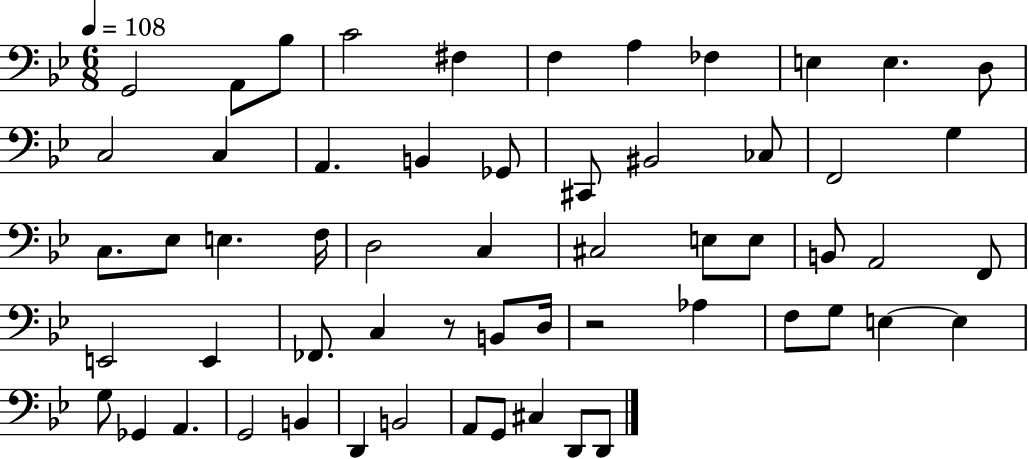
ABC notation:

X:1
T:
M:6/8
L:1/8
Q:1/4=108
K:Bb clef=bass
G,,4 A,, B, | C4 ^F,2 | F,2 A,2 _F,2 | =E,2 =E,3 D, |
C,4 C,2 | A,,3 =B,,2 _G,, | ^C,, ^B,,4 _C, | F,,4 G,2 |
C,3/2 E, =E,3 F,/2 | D,4 C,2 | ^C,4 =E, =E, | =B,, A,,4 F,, |
=E,,4 =E,,2 | _F,,3/2 C,2 z =B,, D,/2 | z4 _A,2 | F, G, =E,2- =E,2 |
G, _G,,2 A,,3 | G,,4 =B,,2 | D,,2 =B,,4 | A,, G,, ^C,2 D,, D,, |]